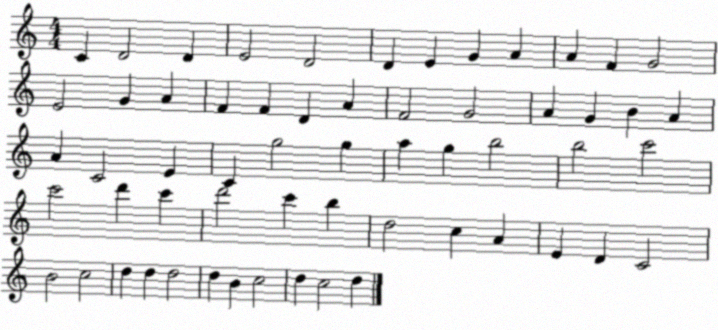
X:1
T:
M:4/4
L:1/8
K:C
C2 D4 D2 | E4 D4 | D2 E2 G2 A2 | A2 F2 G4 |
E4 G2 A2 | F2 F2 D2 A2 | F4 G4 | A2 G2 B2 A2 |
A2 C4 E2 | C2 g4 g2 | a2 g2 b4 | b4 c'4 |
c'4 d'2 c'2 | d'4 c'2 b2 | d4 c2 A2 | E2 D2 C4 |
B4 c4 | d2 d2 d4 | d2 B2 c4 | d2 c4 d2 |]